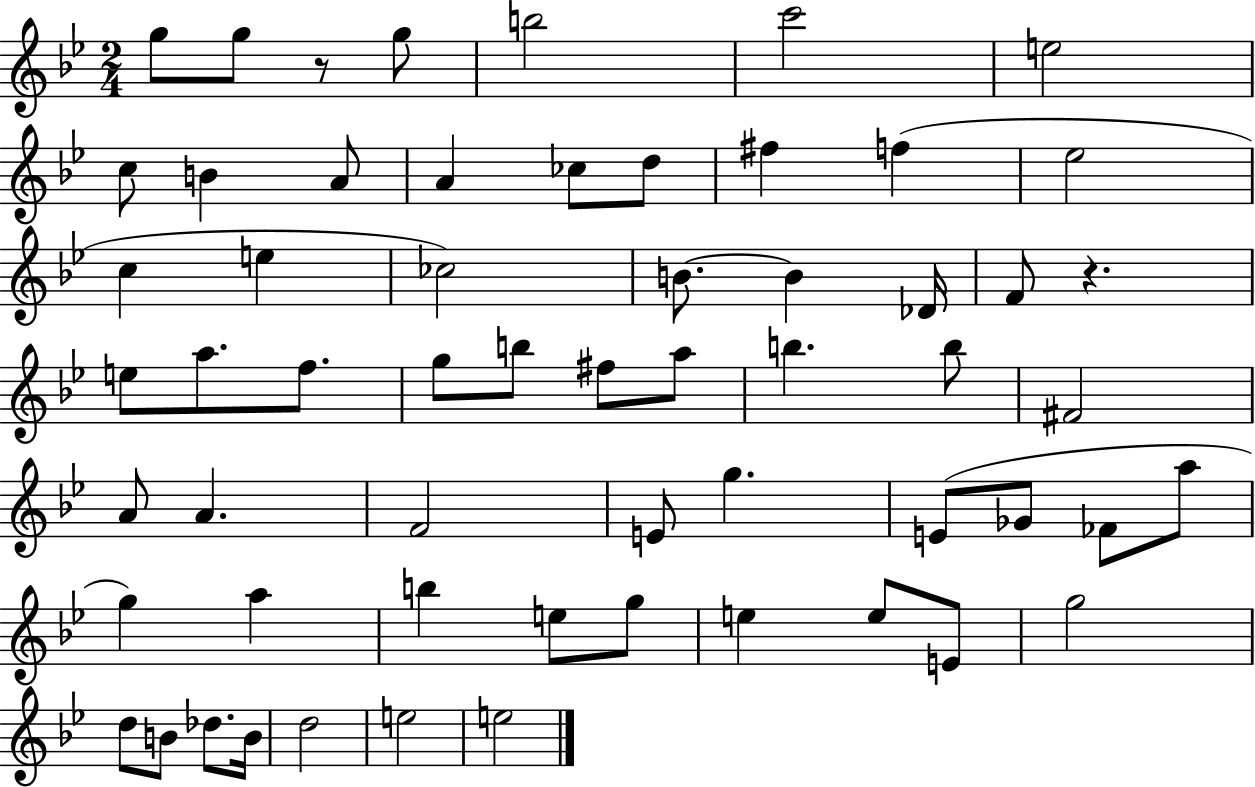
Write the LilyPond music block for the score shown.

{
  \clef treble
  \numericTimeSignature
  \time 2/4
  \key bes \major
  g''8 g''8 r8 g''8 | b''2 | c'''2 | e''2 | \break c''8 b'4 a'8 | a'4 ces''8 d''8 | fis''4 f''4( | ees''2 | \break c''4 e''4 | ces''2) | b'8.~ b'4 des'16 | f'8 r4. | \break e''8 a''8. f''8. | g''8 b''8 fis''8 a''8 | b''4. b''8 | fis'2 | \break a'8 a'4. | f'2 | e'8 g''4. | e'8( ges'8 fes'8 a''8 | \break g''4) a''4 | b''4 e''8 g''8 | e''4 e''8 e'8 | g''2 | \break d''8 b'8 des''8. b'16 | d''2 | e''2 | e''2 | \break \bar "|."
}